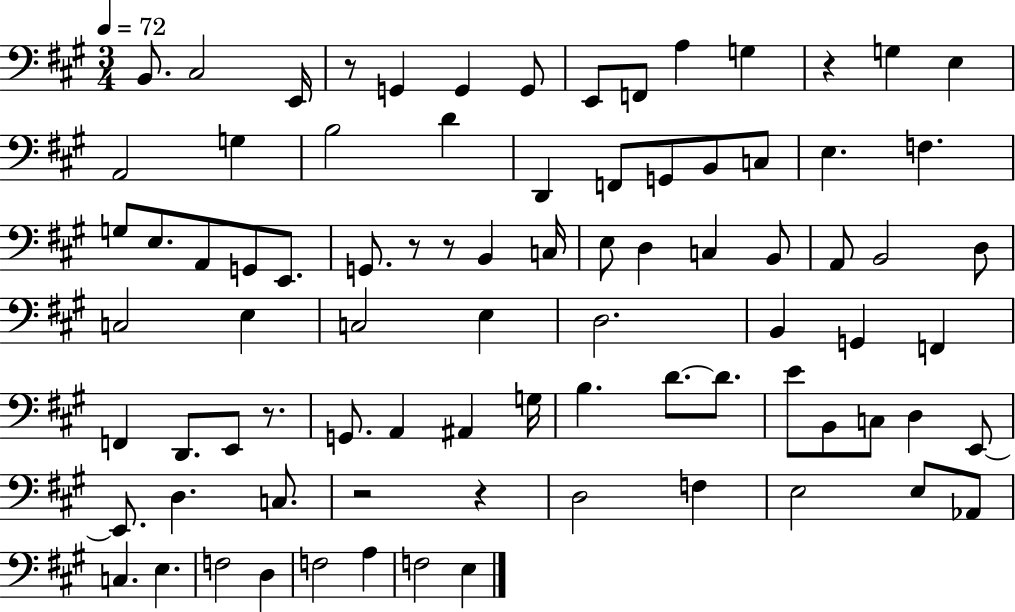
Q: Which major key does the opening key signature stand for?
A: A major